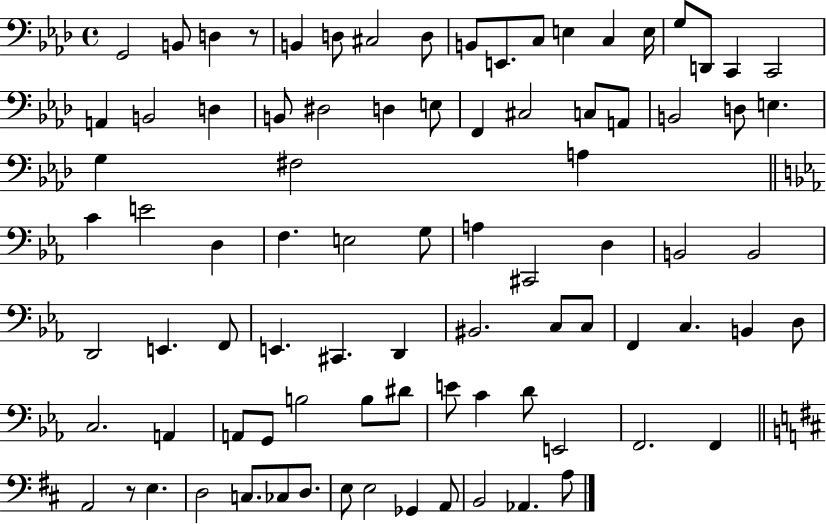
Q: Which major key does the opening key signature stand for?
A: Ab major